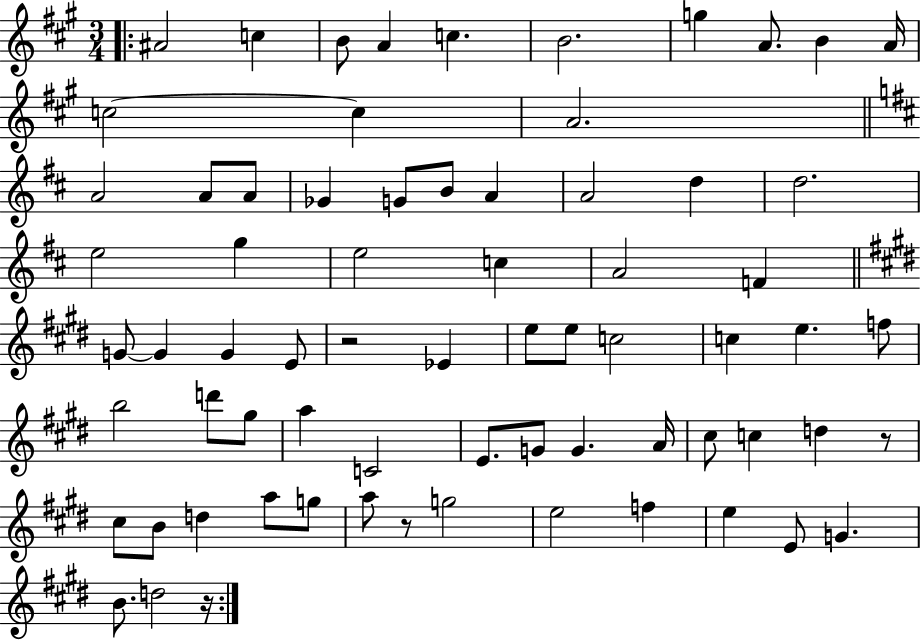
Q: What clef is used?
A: treble